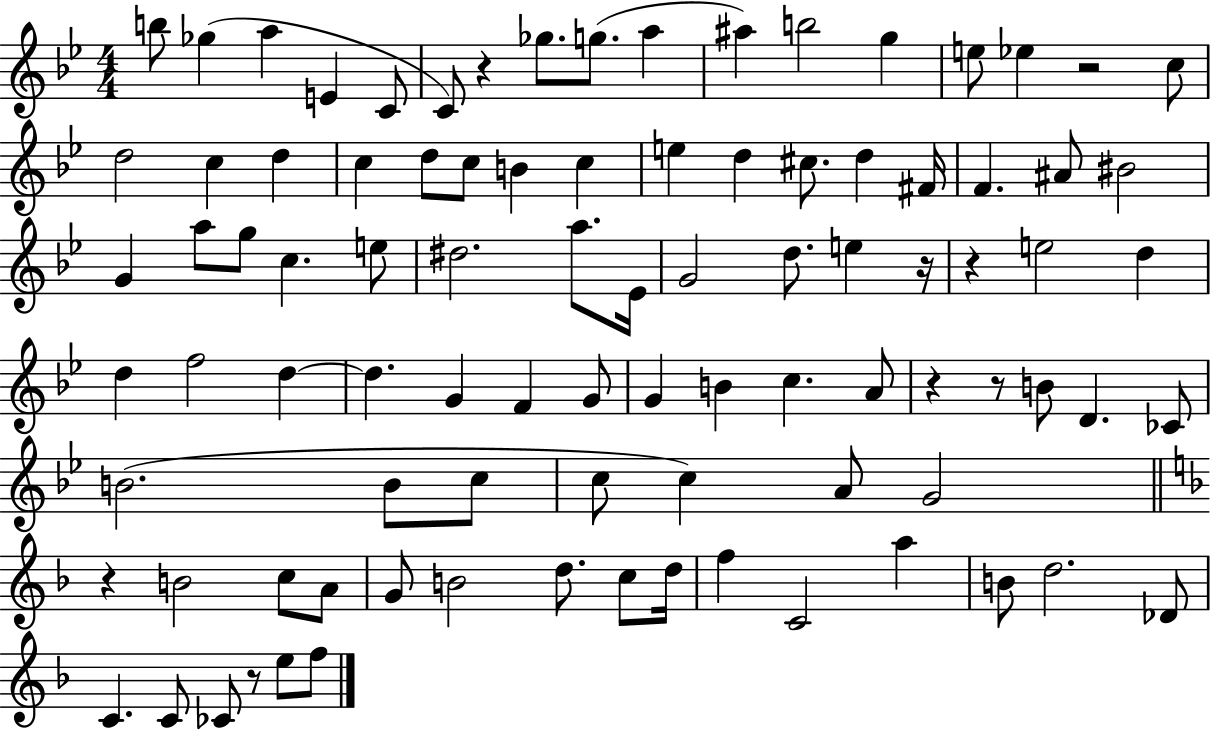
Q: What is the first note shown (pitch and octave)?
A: B5